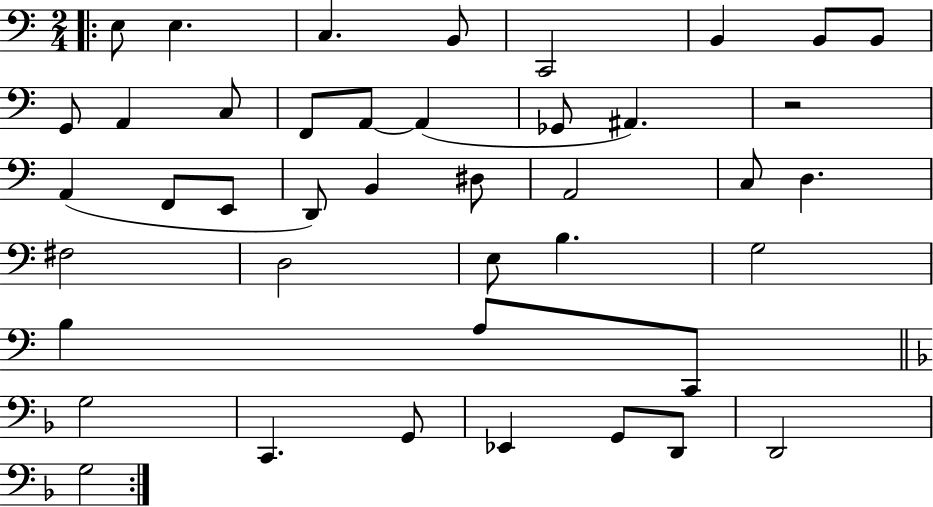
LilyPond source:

{
  \clef bass
  \numericTimeSignature
  \time 2/4
  \key c \major
  \repeat volta 2 { \bar ".|:" e8 e4. | c4. b,8 | c,2 | b,4 b,8 b,8 | \break g,8 a,4 c8 | f,8 a,8~ a,4( | ges,8 ais,4.) | r2 | \break a,4( f,8 e,8 | d,8) b,4 dis8 | a,2 | c8 d4. | \break fis2 | d2 | e8 b4. | g2 | \break b4 a8 c,8 | \bar "||" \break \key f \major g2 | c,4. g,8 | ees,4 g,8 d,8 | d,2 | \break g2 | }
}